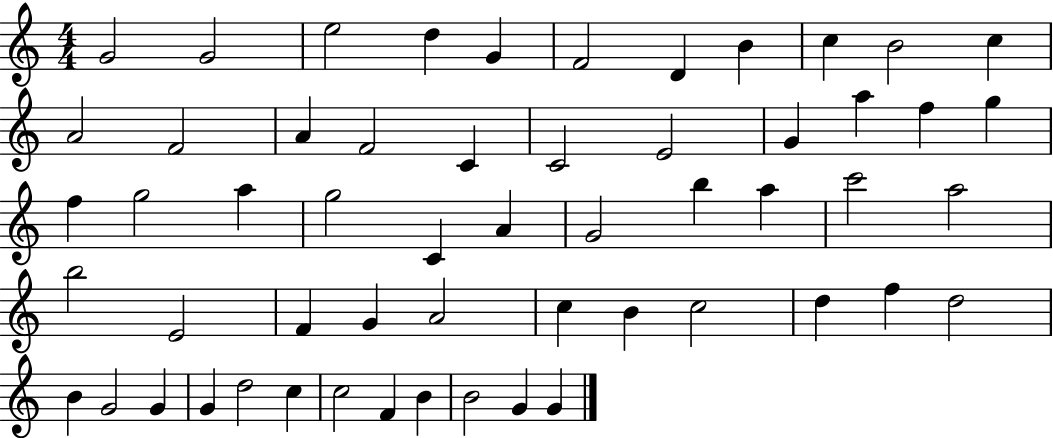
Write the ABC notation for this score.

X:1
T:
M:4/4
L:1/8
K:C
G4 G4 | e4 d2 G2 | F4 D2 B2 | c2 B4 c2 |
A4 F4 | A2 F4 C2 | C4 E4 | G2 a2 f2 g2 |
f2 g4 a2 | g4 C2 A2 | G4 b2 a2 | c'4 a4 |
b4 E4 | F2 G2 A4 | c2 B2 c4 | d2 f2 d4 |
B2 G4 G2 | G2 d4 c2 | c4 F2 B2 | B4 G2 G2 |]